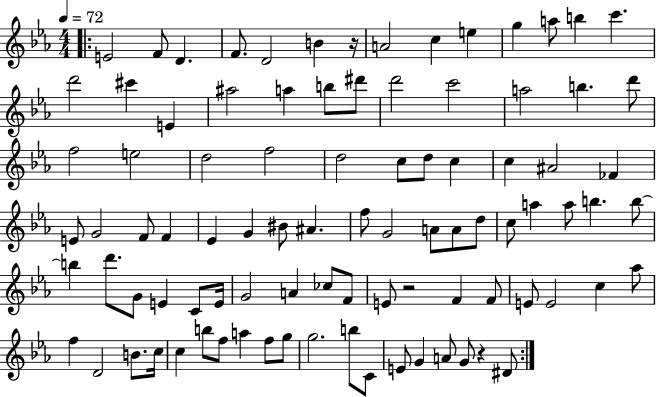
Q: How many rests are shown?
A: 3